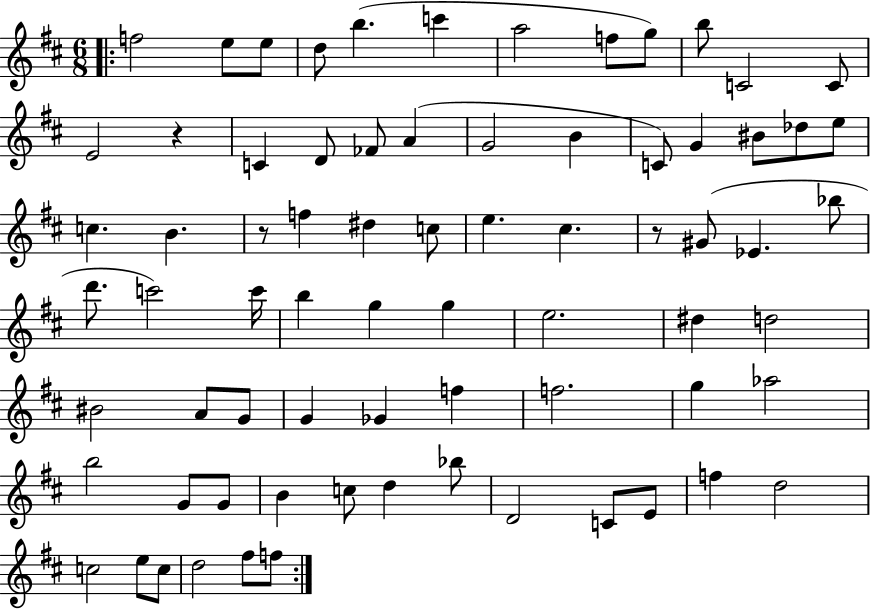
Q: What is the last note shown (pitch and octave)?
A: F5